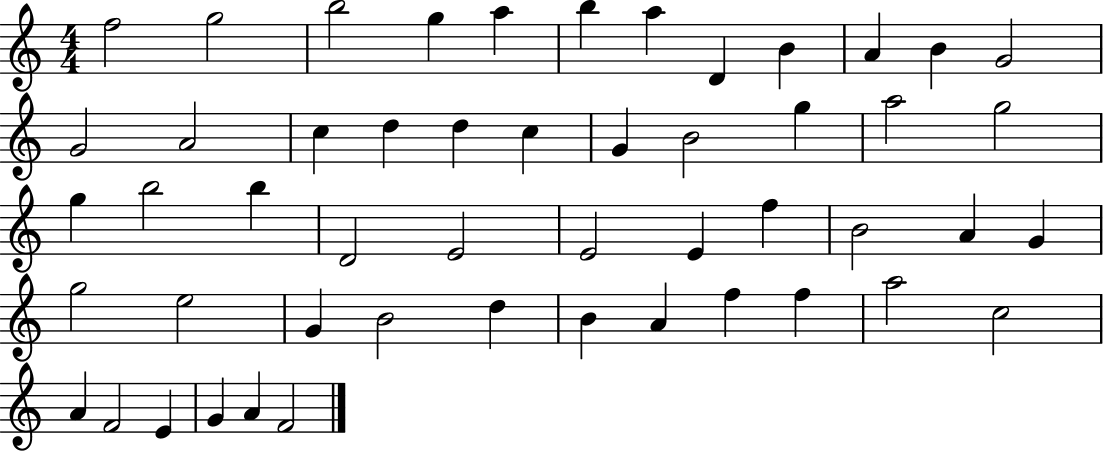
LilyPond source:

{
  \clef treble
  \numericTimeSignature
  \time 4/4
  \key c \major
  f''2 g''2 | b''2 g''4 a''4 | b''4 a''4 d'4 b'4 | a'4 b'4 g'2 | \break g'2 a'2 | c''4 d''4 d''4 c''4 | g'4 b'2 g''4 | a''2 g''2 | \break g''4 b''2 b''4 | d'2 e'2 | e'2 e'4 f''4 | b'2 a'4 g'4 | \break g''2 e''2 | g'4 b'2 d''4 | b'4 a'4 f''4 f''4 | a''2 c''2 | \break a'4 f'2 e'4 | g'4 a'4 f'2 | \bar "|."
}